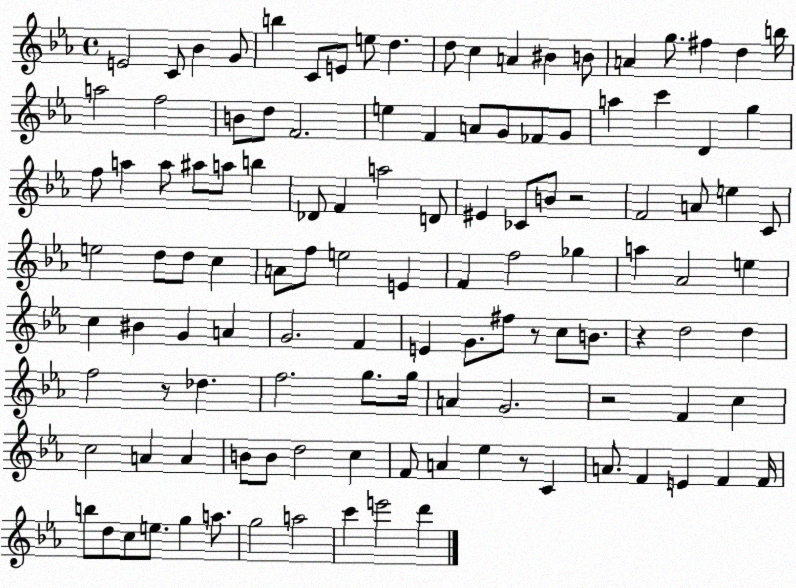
X:1
T:
M:C
L:1/8
K:Eb
=E4 C B2 G | =b2 C =E =e d3 | d c2 =A2 ^B2 =B | =A2 g3/2 ^f2 d2 =b/2 |
=a4 f4 | =B d F6 | =e2 F2 =A G _F G | =a2 c'2 D2 g2 |
f =a2 =a ^a =a =b2 | _D F2 =a4 =D | ^E2 _C =B z4 | F4 =A =e2 C |
=e4 d d c2 | =A f =e4 =E2 | F2 f4 _g2 | =a2 _A4 =e2 |
c2 ^B2 G2 =A2 | G6 F2 | =E2 G3/2 ^f z c =B3/2 | z2 d4 d2 |
f4 z _d3 | f6 g3/2 g/2 | =A2 G6 | z4 F2 c2 |
c4 =A2 =A2 | =B =B d4 c2 | F =A2 e2 z C2 | =A3/2 F2 =E2 F2 F/2 |
=b d c =e3/2 g2 =a3/2 | g4 =a4 | c'2 =e'4 d'2 |]